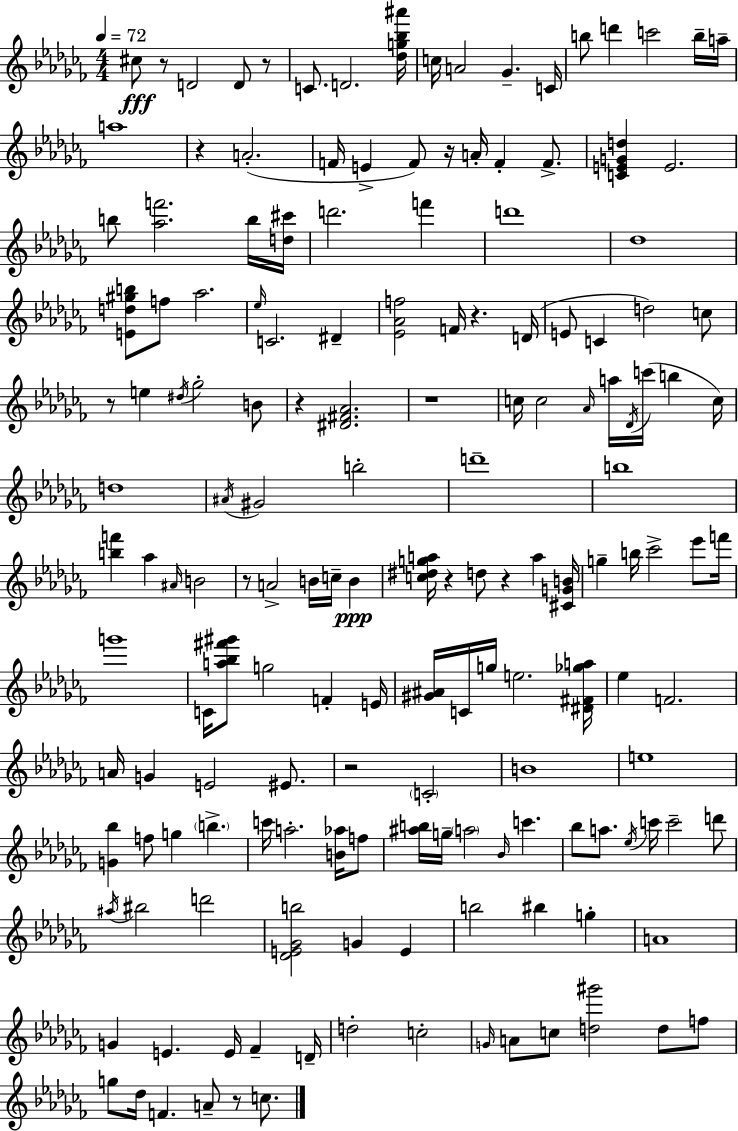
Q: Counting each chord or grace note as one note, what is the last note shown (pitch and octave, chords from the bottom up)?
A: C5